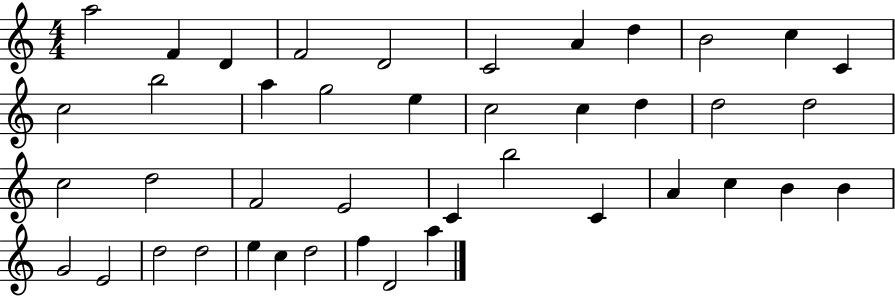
X:1
T:
M:4/4
L:1/8
K:C
a4 F2 D2 | F4 D4 | C4 A2 d2 | B4 c2 C2 |
c4 b4 | a2 g4 e2 | c4 c2 d2 | d4 d4 |
c4 d4 | F4 E4 | C2 b4 C2 | A2 c2 B2 B2 |
G4 E4 | d4 d4 | e2 c2 d4 | f2 D4 a2 |]